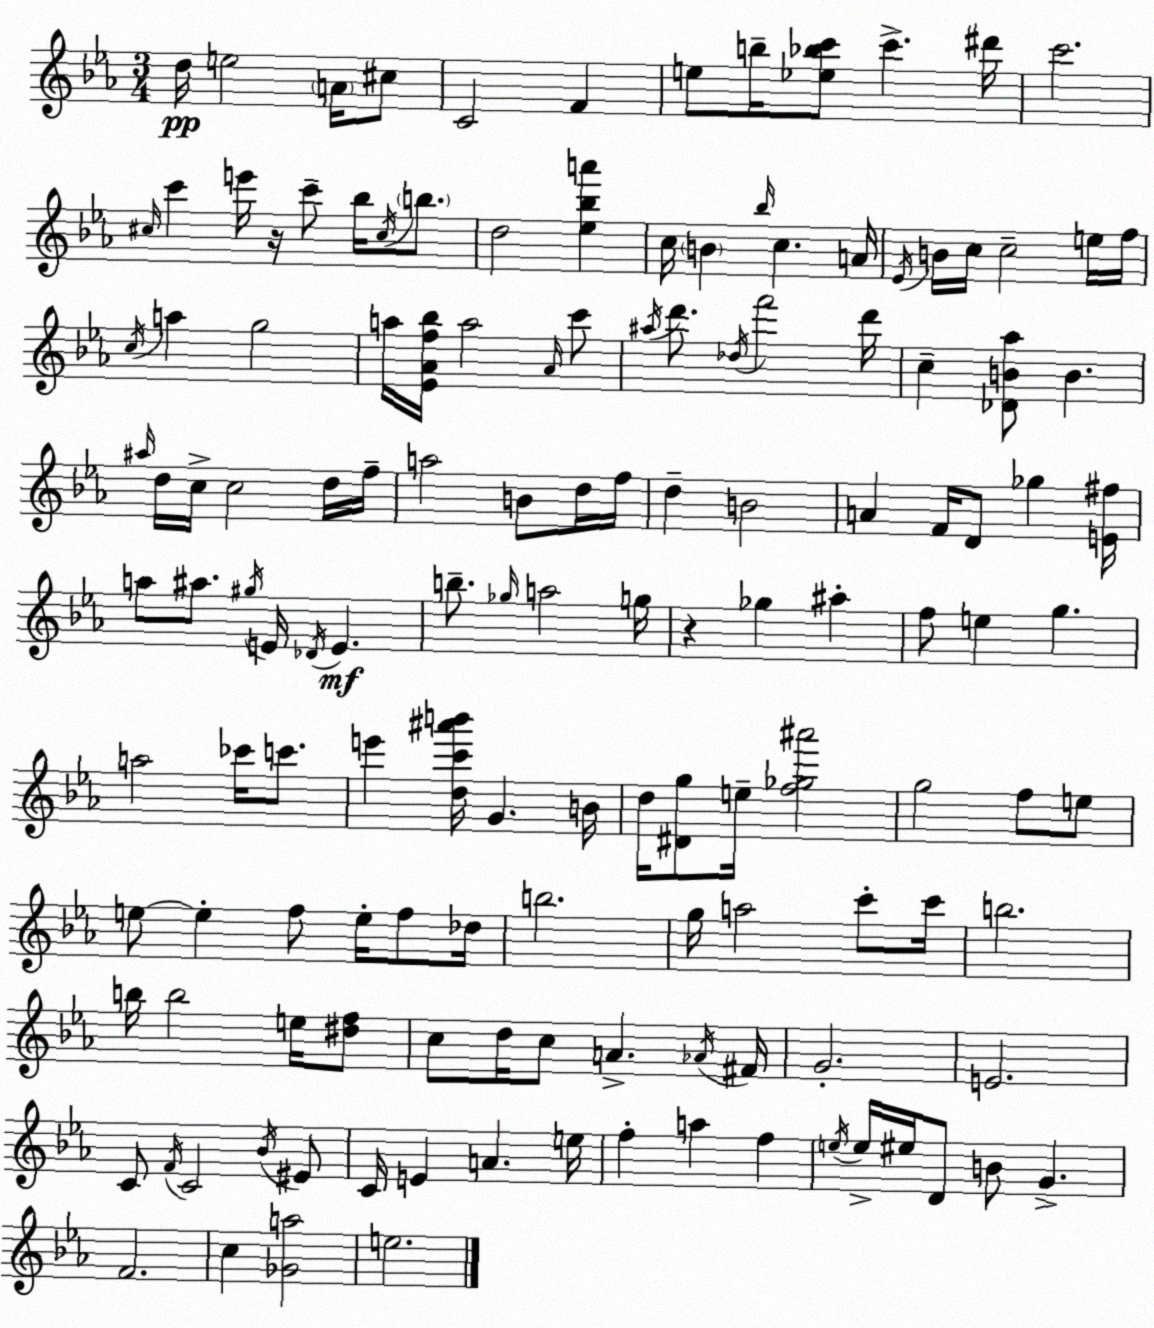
X:1
T:
M:3/4
L:1/8
K:Eb
!pp!d/2 =e4 =A/2 ^c | C4 F2 | =e !tenuto!=b/2 [_e_bc'] !accent!c'3 ^d'/2 | c'6 |
{^c/2} =c'2 =e'/2 z/2 !tenuto!=c' b/2 {/^c/2} =b3/2 | d4 [eb=a']2 | c/2 =B2 {_b/2} c3 =A/2 | {/E/2} =B/2 c/2 !tenuto!c4 =e/2 f/2 |
{/c/2} =a2 g4 | =a/2 [E_Afb]/2 =a4 {_A/2} c' | {/^a/2} d'3/2 {/_d/2} f'4 =d'/2 | !tenuto!c2 [_D=Ba] =B3 |
{^a/2} d/2 !accent!c/2 c4 d/2 !tenuto!f/2 | =a4 =B d/2 f/2 | !tenuto!d2 =B4 | =A2 F/2 D _g2 [=E^f]/2 |
=a ^a3/2 {/^g/2} =E/2 {/_D/2} !mf!=E3 | !tenuto!=b3/2 {_g/2} =a4 =g/2 | z2 _g2 .^a2 | f =e2 g3 |
=a4 _c'/2 =c'3/2 | =e'2 [dc'^a'=b']/2 G3 =B/2 | d/2 [^Dg] !tenuto!=e/2 [f_g^a']4 | g4 f =e |
=e- .=e2 f .=e/2 f _d/2 | =b6 | g/2 =a4 .c' c'/2 | =b6 |
=b/2 =b4 =e/2 [^df] | c d/2 c !accent!=A3 {/_A/2} ^F/2 | .G6 | =E6 |
C {/F/2} C4 {/B/2} ^E | C/2 =E2 =A3 =e/2 | .f2 =a2 f2 | {/=e/2} !accent!=e/2 ^e/2 D =B !accent!G3 |
F6 | c2 [_G=a]4 | =e6 |]